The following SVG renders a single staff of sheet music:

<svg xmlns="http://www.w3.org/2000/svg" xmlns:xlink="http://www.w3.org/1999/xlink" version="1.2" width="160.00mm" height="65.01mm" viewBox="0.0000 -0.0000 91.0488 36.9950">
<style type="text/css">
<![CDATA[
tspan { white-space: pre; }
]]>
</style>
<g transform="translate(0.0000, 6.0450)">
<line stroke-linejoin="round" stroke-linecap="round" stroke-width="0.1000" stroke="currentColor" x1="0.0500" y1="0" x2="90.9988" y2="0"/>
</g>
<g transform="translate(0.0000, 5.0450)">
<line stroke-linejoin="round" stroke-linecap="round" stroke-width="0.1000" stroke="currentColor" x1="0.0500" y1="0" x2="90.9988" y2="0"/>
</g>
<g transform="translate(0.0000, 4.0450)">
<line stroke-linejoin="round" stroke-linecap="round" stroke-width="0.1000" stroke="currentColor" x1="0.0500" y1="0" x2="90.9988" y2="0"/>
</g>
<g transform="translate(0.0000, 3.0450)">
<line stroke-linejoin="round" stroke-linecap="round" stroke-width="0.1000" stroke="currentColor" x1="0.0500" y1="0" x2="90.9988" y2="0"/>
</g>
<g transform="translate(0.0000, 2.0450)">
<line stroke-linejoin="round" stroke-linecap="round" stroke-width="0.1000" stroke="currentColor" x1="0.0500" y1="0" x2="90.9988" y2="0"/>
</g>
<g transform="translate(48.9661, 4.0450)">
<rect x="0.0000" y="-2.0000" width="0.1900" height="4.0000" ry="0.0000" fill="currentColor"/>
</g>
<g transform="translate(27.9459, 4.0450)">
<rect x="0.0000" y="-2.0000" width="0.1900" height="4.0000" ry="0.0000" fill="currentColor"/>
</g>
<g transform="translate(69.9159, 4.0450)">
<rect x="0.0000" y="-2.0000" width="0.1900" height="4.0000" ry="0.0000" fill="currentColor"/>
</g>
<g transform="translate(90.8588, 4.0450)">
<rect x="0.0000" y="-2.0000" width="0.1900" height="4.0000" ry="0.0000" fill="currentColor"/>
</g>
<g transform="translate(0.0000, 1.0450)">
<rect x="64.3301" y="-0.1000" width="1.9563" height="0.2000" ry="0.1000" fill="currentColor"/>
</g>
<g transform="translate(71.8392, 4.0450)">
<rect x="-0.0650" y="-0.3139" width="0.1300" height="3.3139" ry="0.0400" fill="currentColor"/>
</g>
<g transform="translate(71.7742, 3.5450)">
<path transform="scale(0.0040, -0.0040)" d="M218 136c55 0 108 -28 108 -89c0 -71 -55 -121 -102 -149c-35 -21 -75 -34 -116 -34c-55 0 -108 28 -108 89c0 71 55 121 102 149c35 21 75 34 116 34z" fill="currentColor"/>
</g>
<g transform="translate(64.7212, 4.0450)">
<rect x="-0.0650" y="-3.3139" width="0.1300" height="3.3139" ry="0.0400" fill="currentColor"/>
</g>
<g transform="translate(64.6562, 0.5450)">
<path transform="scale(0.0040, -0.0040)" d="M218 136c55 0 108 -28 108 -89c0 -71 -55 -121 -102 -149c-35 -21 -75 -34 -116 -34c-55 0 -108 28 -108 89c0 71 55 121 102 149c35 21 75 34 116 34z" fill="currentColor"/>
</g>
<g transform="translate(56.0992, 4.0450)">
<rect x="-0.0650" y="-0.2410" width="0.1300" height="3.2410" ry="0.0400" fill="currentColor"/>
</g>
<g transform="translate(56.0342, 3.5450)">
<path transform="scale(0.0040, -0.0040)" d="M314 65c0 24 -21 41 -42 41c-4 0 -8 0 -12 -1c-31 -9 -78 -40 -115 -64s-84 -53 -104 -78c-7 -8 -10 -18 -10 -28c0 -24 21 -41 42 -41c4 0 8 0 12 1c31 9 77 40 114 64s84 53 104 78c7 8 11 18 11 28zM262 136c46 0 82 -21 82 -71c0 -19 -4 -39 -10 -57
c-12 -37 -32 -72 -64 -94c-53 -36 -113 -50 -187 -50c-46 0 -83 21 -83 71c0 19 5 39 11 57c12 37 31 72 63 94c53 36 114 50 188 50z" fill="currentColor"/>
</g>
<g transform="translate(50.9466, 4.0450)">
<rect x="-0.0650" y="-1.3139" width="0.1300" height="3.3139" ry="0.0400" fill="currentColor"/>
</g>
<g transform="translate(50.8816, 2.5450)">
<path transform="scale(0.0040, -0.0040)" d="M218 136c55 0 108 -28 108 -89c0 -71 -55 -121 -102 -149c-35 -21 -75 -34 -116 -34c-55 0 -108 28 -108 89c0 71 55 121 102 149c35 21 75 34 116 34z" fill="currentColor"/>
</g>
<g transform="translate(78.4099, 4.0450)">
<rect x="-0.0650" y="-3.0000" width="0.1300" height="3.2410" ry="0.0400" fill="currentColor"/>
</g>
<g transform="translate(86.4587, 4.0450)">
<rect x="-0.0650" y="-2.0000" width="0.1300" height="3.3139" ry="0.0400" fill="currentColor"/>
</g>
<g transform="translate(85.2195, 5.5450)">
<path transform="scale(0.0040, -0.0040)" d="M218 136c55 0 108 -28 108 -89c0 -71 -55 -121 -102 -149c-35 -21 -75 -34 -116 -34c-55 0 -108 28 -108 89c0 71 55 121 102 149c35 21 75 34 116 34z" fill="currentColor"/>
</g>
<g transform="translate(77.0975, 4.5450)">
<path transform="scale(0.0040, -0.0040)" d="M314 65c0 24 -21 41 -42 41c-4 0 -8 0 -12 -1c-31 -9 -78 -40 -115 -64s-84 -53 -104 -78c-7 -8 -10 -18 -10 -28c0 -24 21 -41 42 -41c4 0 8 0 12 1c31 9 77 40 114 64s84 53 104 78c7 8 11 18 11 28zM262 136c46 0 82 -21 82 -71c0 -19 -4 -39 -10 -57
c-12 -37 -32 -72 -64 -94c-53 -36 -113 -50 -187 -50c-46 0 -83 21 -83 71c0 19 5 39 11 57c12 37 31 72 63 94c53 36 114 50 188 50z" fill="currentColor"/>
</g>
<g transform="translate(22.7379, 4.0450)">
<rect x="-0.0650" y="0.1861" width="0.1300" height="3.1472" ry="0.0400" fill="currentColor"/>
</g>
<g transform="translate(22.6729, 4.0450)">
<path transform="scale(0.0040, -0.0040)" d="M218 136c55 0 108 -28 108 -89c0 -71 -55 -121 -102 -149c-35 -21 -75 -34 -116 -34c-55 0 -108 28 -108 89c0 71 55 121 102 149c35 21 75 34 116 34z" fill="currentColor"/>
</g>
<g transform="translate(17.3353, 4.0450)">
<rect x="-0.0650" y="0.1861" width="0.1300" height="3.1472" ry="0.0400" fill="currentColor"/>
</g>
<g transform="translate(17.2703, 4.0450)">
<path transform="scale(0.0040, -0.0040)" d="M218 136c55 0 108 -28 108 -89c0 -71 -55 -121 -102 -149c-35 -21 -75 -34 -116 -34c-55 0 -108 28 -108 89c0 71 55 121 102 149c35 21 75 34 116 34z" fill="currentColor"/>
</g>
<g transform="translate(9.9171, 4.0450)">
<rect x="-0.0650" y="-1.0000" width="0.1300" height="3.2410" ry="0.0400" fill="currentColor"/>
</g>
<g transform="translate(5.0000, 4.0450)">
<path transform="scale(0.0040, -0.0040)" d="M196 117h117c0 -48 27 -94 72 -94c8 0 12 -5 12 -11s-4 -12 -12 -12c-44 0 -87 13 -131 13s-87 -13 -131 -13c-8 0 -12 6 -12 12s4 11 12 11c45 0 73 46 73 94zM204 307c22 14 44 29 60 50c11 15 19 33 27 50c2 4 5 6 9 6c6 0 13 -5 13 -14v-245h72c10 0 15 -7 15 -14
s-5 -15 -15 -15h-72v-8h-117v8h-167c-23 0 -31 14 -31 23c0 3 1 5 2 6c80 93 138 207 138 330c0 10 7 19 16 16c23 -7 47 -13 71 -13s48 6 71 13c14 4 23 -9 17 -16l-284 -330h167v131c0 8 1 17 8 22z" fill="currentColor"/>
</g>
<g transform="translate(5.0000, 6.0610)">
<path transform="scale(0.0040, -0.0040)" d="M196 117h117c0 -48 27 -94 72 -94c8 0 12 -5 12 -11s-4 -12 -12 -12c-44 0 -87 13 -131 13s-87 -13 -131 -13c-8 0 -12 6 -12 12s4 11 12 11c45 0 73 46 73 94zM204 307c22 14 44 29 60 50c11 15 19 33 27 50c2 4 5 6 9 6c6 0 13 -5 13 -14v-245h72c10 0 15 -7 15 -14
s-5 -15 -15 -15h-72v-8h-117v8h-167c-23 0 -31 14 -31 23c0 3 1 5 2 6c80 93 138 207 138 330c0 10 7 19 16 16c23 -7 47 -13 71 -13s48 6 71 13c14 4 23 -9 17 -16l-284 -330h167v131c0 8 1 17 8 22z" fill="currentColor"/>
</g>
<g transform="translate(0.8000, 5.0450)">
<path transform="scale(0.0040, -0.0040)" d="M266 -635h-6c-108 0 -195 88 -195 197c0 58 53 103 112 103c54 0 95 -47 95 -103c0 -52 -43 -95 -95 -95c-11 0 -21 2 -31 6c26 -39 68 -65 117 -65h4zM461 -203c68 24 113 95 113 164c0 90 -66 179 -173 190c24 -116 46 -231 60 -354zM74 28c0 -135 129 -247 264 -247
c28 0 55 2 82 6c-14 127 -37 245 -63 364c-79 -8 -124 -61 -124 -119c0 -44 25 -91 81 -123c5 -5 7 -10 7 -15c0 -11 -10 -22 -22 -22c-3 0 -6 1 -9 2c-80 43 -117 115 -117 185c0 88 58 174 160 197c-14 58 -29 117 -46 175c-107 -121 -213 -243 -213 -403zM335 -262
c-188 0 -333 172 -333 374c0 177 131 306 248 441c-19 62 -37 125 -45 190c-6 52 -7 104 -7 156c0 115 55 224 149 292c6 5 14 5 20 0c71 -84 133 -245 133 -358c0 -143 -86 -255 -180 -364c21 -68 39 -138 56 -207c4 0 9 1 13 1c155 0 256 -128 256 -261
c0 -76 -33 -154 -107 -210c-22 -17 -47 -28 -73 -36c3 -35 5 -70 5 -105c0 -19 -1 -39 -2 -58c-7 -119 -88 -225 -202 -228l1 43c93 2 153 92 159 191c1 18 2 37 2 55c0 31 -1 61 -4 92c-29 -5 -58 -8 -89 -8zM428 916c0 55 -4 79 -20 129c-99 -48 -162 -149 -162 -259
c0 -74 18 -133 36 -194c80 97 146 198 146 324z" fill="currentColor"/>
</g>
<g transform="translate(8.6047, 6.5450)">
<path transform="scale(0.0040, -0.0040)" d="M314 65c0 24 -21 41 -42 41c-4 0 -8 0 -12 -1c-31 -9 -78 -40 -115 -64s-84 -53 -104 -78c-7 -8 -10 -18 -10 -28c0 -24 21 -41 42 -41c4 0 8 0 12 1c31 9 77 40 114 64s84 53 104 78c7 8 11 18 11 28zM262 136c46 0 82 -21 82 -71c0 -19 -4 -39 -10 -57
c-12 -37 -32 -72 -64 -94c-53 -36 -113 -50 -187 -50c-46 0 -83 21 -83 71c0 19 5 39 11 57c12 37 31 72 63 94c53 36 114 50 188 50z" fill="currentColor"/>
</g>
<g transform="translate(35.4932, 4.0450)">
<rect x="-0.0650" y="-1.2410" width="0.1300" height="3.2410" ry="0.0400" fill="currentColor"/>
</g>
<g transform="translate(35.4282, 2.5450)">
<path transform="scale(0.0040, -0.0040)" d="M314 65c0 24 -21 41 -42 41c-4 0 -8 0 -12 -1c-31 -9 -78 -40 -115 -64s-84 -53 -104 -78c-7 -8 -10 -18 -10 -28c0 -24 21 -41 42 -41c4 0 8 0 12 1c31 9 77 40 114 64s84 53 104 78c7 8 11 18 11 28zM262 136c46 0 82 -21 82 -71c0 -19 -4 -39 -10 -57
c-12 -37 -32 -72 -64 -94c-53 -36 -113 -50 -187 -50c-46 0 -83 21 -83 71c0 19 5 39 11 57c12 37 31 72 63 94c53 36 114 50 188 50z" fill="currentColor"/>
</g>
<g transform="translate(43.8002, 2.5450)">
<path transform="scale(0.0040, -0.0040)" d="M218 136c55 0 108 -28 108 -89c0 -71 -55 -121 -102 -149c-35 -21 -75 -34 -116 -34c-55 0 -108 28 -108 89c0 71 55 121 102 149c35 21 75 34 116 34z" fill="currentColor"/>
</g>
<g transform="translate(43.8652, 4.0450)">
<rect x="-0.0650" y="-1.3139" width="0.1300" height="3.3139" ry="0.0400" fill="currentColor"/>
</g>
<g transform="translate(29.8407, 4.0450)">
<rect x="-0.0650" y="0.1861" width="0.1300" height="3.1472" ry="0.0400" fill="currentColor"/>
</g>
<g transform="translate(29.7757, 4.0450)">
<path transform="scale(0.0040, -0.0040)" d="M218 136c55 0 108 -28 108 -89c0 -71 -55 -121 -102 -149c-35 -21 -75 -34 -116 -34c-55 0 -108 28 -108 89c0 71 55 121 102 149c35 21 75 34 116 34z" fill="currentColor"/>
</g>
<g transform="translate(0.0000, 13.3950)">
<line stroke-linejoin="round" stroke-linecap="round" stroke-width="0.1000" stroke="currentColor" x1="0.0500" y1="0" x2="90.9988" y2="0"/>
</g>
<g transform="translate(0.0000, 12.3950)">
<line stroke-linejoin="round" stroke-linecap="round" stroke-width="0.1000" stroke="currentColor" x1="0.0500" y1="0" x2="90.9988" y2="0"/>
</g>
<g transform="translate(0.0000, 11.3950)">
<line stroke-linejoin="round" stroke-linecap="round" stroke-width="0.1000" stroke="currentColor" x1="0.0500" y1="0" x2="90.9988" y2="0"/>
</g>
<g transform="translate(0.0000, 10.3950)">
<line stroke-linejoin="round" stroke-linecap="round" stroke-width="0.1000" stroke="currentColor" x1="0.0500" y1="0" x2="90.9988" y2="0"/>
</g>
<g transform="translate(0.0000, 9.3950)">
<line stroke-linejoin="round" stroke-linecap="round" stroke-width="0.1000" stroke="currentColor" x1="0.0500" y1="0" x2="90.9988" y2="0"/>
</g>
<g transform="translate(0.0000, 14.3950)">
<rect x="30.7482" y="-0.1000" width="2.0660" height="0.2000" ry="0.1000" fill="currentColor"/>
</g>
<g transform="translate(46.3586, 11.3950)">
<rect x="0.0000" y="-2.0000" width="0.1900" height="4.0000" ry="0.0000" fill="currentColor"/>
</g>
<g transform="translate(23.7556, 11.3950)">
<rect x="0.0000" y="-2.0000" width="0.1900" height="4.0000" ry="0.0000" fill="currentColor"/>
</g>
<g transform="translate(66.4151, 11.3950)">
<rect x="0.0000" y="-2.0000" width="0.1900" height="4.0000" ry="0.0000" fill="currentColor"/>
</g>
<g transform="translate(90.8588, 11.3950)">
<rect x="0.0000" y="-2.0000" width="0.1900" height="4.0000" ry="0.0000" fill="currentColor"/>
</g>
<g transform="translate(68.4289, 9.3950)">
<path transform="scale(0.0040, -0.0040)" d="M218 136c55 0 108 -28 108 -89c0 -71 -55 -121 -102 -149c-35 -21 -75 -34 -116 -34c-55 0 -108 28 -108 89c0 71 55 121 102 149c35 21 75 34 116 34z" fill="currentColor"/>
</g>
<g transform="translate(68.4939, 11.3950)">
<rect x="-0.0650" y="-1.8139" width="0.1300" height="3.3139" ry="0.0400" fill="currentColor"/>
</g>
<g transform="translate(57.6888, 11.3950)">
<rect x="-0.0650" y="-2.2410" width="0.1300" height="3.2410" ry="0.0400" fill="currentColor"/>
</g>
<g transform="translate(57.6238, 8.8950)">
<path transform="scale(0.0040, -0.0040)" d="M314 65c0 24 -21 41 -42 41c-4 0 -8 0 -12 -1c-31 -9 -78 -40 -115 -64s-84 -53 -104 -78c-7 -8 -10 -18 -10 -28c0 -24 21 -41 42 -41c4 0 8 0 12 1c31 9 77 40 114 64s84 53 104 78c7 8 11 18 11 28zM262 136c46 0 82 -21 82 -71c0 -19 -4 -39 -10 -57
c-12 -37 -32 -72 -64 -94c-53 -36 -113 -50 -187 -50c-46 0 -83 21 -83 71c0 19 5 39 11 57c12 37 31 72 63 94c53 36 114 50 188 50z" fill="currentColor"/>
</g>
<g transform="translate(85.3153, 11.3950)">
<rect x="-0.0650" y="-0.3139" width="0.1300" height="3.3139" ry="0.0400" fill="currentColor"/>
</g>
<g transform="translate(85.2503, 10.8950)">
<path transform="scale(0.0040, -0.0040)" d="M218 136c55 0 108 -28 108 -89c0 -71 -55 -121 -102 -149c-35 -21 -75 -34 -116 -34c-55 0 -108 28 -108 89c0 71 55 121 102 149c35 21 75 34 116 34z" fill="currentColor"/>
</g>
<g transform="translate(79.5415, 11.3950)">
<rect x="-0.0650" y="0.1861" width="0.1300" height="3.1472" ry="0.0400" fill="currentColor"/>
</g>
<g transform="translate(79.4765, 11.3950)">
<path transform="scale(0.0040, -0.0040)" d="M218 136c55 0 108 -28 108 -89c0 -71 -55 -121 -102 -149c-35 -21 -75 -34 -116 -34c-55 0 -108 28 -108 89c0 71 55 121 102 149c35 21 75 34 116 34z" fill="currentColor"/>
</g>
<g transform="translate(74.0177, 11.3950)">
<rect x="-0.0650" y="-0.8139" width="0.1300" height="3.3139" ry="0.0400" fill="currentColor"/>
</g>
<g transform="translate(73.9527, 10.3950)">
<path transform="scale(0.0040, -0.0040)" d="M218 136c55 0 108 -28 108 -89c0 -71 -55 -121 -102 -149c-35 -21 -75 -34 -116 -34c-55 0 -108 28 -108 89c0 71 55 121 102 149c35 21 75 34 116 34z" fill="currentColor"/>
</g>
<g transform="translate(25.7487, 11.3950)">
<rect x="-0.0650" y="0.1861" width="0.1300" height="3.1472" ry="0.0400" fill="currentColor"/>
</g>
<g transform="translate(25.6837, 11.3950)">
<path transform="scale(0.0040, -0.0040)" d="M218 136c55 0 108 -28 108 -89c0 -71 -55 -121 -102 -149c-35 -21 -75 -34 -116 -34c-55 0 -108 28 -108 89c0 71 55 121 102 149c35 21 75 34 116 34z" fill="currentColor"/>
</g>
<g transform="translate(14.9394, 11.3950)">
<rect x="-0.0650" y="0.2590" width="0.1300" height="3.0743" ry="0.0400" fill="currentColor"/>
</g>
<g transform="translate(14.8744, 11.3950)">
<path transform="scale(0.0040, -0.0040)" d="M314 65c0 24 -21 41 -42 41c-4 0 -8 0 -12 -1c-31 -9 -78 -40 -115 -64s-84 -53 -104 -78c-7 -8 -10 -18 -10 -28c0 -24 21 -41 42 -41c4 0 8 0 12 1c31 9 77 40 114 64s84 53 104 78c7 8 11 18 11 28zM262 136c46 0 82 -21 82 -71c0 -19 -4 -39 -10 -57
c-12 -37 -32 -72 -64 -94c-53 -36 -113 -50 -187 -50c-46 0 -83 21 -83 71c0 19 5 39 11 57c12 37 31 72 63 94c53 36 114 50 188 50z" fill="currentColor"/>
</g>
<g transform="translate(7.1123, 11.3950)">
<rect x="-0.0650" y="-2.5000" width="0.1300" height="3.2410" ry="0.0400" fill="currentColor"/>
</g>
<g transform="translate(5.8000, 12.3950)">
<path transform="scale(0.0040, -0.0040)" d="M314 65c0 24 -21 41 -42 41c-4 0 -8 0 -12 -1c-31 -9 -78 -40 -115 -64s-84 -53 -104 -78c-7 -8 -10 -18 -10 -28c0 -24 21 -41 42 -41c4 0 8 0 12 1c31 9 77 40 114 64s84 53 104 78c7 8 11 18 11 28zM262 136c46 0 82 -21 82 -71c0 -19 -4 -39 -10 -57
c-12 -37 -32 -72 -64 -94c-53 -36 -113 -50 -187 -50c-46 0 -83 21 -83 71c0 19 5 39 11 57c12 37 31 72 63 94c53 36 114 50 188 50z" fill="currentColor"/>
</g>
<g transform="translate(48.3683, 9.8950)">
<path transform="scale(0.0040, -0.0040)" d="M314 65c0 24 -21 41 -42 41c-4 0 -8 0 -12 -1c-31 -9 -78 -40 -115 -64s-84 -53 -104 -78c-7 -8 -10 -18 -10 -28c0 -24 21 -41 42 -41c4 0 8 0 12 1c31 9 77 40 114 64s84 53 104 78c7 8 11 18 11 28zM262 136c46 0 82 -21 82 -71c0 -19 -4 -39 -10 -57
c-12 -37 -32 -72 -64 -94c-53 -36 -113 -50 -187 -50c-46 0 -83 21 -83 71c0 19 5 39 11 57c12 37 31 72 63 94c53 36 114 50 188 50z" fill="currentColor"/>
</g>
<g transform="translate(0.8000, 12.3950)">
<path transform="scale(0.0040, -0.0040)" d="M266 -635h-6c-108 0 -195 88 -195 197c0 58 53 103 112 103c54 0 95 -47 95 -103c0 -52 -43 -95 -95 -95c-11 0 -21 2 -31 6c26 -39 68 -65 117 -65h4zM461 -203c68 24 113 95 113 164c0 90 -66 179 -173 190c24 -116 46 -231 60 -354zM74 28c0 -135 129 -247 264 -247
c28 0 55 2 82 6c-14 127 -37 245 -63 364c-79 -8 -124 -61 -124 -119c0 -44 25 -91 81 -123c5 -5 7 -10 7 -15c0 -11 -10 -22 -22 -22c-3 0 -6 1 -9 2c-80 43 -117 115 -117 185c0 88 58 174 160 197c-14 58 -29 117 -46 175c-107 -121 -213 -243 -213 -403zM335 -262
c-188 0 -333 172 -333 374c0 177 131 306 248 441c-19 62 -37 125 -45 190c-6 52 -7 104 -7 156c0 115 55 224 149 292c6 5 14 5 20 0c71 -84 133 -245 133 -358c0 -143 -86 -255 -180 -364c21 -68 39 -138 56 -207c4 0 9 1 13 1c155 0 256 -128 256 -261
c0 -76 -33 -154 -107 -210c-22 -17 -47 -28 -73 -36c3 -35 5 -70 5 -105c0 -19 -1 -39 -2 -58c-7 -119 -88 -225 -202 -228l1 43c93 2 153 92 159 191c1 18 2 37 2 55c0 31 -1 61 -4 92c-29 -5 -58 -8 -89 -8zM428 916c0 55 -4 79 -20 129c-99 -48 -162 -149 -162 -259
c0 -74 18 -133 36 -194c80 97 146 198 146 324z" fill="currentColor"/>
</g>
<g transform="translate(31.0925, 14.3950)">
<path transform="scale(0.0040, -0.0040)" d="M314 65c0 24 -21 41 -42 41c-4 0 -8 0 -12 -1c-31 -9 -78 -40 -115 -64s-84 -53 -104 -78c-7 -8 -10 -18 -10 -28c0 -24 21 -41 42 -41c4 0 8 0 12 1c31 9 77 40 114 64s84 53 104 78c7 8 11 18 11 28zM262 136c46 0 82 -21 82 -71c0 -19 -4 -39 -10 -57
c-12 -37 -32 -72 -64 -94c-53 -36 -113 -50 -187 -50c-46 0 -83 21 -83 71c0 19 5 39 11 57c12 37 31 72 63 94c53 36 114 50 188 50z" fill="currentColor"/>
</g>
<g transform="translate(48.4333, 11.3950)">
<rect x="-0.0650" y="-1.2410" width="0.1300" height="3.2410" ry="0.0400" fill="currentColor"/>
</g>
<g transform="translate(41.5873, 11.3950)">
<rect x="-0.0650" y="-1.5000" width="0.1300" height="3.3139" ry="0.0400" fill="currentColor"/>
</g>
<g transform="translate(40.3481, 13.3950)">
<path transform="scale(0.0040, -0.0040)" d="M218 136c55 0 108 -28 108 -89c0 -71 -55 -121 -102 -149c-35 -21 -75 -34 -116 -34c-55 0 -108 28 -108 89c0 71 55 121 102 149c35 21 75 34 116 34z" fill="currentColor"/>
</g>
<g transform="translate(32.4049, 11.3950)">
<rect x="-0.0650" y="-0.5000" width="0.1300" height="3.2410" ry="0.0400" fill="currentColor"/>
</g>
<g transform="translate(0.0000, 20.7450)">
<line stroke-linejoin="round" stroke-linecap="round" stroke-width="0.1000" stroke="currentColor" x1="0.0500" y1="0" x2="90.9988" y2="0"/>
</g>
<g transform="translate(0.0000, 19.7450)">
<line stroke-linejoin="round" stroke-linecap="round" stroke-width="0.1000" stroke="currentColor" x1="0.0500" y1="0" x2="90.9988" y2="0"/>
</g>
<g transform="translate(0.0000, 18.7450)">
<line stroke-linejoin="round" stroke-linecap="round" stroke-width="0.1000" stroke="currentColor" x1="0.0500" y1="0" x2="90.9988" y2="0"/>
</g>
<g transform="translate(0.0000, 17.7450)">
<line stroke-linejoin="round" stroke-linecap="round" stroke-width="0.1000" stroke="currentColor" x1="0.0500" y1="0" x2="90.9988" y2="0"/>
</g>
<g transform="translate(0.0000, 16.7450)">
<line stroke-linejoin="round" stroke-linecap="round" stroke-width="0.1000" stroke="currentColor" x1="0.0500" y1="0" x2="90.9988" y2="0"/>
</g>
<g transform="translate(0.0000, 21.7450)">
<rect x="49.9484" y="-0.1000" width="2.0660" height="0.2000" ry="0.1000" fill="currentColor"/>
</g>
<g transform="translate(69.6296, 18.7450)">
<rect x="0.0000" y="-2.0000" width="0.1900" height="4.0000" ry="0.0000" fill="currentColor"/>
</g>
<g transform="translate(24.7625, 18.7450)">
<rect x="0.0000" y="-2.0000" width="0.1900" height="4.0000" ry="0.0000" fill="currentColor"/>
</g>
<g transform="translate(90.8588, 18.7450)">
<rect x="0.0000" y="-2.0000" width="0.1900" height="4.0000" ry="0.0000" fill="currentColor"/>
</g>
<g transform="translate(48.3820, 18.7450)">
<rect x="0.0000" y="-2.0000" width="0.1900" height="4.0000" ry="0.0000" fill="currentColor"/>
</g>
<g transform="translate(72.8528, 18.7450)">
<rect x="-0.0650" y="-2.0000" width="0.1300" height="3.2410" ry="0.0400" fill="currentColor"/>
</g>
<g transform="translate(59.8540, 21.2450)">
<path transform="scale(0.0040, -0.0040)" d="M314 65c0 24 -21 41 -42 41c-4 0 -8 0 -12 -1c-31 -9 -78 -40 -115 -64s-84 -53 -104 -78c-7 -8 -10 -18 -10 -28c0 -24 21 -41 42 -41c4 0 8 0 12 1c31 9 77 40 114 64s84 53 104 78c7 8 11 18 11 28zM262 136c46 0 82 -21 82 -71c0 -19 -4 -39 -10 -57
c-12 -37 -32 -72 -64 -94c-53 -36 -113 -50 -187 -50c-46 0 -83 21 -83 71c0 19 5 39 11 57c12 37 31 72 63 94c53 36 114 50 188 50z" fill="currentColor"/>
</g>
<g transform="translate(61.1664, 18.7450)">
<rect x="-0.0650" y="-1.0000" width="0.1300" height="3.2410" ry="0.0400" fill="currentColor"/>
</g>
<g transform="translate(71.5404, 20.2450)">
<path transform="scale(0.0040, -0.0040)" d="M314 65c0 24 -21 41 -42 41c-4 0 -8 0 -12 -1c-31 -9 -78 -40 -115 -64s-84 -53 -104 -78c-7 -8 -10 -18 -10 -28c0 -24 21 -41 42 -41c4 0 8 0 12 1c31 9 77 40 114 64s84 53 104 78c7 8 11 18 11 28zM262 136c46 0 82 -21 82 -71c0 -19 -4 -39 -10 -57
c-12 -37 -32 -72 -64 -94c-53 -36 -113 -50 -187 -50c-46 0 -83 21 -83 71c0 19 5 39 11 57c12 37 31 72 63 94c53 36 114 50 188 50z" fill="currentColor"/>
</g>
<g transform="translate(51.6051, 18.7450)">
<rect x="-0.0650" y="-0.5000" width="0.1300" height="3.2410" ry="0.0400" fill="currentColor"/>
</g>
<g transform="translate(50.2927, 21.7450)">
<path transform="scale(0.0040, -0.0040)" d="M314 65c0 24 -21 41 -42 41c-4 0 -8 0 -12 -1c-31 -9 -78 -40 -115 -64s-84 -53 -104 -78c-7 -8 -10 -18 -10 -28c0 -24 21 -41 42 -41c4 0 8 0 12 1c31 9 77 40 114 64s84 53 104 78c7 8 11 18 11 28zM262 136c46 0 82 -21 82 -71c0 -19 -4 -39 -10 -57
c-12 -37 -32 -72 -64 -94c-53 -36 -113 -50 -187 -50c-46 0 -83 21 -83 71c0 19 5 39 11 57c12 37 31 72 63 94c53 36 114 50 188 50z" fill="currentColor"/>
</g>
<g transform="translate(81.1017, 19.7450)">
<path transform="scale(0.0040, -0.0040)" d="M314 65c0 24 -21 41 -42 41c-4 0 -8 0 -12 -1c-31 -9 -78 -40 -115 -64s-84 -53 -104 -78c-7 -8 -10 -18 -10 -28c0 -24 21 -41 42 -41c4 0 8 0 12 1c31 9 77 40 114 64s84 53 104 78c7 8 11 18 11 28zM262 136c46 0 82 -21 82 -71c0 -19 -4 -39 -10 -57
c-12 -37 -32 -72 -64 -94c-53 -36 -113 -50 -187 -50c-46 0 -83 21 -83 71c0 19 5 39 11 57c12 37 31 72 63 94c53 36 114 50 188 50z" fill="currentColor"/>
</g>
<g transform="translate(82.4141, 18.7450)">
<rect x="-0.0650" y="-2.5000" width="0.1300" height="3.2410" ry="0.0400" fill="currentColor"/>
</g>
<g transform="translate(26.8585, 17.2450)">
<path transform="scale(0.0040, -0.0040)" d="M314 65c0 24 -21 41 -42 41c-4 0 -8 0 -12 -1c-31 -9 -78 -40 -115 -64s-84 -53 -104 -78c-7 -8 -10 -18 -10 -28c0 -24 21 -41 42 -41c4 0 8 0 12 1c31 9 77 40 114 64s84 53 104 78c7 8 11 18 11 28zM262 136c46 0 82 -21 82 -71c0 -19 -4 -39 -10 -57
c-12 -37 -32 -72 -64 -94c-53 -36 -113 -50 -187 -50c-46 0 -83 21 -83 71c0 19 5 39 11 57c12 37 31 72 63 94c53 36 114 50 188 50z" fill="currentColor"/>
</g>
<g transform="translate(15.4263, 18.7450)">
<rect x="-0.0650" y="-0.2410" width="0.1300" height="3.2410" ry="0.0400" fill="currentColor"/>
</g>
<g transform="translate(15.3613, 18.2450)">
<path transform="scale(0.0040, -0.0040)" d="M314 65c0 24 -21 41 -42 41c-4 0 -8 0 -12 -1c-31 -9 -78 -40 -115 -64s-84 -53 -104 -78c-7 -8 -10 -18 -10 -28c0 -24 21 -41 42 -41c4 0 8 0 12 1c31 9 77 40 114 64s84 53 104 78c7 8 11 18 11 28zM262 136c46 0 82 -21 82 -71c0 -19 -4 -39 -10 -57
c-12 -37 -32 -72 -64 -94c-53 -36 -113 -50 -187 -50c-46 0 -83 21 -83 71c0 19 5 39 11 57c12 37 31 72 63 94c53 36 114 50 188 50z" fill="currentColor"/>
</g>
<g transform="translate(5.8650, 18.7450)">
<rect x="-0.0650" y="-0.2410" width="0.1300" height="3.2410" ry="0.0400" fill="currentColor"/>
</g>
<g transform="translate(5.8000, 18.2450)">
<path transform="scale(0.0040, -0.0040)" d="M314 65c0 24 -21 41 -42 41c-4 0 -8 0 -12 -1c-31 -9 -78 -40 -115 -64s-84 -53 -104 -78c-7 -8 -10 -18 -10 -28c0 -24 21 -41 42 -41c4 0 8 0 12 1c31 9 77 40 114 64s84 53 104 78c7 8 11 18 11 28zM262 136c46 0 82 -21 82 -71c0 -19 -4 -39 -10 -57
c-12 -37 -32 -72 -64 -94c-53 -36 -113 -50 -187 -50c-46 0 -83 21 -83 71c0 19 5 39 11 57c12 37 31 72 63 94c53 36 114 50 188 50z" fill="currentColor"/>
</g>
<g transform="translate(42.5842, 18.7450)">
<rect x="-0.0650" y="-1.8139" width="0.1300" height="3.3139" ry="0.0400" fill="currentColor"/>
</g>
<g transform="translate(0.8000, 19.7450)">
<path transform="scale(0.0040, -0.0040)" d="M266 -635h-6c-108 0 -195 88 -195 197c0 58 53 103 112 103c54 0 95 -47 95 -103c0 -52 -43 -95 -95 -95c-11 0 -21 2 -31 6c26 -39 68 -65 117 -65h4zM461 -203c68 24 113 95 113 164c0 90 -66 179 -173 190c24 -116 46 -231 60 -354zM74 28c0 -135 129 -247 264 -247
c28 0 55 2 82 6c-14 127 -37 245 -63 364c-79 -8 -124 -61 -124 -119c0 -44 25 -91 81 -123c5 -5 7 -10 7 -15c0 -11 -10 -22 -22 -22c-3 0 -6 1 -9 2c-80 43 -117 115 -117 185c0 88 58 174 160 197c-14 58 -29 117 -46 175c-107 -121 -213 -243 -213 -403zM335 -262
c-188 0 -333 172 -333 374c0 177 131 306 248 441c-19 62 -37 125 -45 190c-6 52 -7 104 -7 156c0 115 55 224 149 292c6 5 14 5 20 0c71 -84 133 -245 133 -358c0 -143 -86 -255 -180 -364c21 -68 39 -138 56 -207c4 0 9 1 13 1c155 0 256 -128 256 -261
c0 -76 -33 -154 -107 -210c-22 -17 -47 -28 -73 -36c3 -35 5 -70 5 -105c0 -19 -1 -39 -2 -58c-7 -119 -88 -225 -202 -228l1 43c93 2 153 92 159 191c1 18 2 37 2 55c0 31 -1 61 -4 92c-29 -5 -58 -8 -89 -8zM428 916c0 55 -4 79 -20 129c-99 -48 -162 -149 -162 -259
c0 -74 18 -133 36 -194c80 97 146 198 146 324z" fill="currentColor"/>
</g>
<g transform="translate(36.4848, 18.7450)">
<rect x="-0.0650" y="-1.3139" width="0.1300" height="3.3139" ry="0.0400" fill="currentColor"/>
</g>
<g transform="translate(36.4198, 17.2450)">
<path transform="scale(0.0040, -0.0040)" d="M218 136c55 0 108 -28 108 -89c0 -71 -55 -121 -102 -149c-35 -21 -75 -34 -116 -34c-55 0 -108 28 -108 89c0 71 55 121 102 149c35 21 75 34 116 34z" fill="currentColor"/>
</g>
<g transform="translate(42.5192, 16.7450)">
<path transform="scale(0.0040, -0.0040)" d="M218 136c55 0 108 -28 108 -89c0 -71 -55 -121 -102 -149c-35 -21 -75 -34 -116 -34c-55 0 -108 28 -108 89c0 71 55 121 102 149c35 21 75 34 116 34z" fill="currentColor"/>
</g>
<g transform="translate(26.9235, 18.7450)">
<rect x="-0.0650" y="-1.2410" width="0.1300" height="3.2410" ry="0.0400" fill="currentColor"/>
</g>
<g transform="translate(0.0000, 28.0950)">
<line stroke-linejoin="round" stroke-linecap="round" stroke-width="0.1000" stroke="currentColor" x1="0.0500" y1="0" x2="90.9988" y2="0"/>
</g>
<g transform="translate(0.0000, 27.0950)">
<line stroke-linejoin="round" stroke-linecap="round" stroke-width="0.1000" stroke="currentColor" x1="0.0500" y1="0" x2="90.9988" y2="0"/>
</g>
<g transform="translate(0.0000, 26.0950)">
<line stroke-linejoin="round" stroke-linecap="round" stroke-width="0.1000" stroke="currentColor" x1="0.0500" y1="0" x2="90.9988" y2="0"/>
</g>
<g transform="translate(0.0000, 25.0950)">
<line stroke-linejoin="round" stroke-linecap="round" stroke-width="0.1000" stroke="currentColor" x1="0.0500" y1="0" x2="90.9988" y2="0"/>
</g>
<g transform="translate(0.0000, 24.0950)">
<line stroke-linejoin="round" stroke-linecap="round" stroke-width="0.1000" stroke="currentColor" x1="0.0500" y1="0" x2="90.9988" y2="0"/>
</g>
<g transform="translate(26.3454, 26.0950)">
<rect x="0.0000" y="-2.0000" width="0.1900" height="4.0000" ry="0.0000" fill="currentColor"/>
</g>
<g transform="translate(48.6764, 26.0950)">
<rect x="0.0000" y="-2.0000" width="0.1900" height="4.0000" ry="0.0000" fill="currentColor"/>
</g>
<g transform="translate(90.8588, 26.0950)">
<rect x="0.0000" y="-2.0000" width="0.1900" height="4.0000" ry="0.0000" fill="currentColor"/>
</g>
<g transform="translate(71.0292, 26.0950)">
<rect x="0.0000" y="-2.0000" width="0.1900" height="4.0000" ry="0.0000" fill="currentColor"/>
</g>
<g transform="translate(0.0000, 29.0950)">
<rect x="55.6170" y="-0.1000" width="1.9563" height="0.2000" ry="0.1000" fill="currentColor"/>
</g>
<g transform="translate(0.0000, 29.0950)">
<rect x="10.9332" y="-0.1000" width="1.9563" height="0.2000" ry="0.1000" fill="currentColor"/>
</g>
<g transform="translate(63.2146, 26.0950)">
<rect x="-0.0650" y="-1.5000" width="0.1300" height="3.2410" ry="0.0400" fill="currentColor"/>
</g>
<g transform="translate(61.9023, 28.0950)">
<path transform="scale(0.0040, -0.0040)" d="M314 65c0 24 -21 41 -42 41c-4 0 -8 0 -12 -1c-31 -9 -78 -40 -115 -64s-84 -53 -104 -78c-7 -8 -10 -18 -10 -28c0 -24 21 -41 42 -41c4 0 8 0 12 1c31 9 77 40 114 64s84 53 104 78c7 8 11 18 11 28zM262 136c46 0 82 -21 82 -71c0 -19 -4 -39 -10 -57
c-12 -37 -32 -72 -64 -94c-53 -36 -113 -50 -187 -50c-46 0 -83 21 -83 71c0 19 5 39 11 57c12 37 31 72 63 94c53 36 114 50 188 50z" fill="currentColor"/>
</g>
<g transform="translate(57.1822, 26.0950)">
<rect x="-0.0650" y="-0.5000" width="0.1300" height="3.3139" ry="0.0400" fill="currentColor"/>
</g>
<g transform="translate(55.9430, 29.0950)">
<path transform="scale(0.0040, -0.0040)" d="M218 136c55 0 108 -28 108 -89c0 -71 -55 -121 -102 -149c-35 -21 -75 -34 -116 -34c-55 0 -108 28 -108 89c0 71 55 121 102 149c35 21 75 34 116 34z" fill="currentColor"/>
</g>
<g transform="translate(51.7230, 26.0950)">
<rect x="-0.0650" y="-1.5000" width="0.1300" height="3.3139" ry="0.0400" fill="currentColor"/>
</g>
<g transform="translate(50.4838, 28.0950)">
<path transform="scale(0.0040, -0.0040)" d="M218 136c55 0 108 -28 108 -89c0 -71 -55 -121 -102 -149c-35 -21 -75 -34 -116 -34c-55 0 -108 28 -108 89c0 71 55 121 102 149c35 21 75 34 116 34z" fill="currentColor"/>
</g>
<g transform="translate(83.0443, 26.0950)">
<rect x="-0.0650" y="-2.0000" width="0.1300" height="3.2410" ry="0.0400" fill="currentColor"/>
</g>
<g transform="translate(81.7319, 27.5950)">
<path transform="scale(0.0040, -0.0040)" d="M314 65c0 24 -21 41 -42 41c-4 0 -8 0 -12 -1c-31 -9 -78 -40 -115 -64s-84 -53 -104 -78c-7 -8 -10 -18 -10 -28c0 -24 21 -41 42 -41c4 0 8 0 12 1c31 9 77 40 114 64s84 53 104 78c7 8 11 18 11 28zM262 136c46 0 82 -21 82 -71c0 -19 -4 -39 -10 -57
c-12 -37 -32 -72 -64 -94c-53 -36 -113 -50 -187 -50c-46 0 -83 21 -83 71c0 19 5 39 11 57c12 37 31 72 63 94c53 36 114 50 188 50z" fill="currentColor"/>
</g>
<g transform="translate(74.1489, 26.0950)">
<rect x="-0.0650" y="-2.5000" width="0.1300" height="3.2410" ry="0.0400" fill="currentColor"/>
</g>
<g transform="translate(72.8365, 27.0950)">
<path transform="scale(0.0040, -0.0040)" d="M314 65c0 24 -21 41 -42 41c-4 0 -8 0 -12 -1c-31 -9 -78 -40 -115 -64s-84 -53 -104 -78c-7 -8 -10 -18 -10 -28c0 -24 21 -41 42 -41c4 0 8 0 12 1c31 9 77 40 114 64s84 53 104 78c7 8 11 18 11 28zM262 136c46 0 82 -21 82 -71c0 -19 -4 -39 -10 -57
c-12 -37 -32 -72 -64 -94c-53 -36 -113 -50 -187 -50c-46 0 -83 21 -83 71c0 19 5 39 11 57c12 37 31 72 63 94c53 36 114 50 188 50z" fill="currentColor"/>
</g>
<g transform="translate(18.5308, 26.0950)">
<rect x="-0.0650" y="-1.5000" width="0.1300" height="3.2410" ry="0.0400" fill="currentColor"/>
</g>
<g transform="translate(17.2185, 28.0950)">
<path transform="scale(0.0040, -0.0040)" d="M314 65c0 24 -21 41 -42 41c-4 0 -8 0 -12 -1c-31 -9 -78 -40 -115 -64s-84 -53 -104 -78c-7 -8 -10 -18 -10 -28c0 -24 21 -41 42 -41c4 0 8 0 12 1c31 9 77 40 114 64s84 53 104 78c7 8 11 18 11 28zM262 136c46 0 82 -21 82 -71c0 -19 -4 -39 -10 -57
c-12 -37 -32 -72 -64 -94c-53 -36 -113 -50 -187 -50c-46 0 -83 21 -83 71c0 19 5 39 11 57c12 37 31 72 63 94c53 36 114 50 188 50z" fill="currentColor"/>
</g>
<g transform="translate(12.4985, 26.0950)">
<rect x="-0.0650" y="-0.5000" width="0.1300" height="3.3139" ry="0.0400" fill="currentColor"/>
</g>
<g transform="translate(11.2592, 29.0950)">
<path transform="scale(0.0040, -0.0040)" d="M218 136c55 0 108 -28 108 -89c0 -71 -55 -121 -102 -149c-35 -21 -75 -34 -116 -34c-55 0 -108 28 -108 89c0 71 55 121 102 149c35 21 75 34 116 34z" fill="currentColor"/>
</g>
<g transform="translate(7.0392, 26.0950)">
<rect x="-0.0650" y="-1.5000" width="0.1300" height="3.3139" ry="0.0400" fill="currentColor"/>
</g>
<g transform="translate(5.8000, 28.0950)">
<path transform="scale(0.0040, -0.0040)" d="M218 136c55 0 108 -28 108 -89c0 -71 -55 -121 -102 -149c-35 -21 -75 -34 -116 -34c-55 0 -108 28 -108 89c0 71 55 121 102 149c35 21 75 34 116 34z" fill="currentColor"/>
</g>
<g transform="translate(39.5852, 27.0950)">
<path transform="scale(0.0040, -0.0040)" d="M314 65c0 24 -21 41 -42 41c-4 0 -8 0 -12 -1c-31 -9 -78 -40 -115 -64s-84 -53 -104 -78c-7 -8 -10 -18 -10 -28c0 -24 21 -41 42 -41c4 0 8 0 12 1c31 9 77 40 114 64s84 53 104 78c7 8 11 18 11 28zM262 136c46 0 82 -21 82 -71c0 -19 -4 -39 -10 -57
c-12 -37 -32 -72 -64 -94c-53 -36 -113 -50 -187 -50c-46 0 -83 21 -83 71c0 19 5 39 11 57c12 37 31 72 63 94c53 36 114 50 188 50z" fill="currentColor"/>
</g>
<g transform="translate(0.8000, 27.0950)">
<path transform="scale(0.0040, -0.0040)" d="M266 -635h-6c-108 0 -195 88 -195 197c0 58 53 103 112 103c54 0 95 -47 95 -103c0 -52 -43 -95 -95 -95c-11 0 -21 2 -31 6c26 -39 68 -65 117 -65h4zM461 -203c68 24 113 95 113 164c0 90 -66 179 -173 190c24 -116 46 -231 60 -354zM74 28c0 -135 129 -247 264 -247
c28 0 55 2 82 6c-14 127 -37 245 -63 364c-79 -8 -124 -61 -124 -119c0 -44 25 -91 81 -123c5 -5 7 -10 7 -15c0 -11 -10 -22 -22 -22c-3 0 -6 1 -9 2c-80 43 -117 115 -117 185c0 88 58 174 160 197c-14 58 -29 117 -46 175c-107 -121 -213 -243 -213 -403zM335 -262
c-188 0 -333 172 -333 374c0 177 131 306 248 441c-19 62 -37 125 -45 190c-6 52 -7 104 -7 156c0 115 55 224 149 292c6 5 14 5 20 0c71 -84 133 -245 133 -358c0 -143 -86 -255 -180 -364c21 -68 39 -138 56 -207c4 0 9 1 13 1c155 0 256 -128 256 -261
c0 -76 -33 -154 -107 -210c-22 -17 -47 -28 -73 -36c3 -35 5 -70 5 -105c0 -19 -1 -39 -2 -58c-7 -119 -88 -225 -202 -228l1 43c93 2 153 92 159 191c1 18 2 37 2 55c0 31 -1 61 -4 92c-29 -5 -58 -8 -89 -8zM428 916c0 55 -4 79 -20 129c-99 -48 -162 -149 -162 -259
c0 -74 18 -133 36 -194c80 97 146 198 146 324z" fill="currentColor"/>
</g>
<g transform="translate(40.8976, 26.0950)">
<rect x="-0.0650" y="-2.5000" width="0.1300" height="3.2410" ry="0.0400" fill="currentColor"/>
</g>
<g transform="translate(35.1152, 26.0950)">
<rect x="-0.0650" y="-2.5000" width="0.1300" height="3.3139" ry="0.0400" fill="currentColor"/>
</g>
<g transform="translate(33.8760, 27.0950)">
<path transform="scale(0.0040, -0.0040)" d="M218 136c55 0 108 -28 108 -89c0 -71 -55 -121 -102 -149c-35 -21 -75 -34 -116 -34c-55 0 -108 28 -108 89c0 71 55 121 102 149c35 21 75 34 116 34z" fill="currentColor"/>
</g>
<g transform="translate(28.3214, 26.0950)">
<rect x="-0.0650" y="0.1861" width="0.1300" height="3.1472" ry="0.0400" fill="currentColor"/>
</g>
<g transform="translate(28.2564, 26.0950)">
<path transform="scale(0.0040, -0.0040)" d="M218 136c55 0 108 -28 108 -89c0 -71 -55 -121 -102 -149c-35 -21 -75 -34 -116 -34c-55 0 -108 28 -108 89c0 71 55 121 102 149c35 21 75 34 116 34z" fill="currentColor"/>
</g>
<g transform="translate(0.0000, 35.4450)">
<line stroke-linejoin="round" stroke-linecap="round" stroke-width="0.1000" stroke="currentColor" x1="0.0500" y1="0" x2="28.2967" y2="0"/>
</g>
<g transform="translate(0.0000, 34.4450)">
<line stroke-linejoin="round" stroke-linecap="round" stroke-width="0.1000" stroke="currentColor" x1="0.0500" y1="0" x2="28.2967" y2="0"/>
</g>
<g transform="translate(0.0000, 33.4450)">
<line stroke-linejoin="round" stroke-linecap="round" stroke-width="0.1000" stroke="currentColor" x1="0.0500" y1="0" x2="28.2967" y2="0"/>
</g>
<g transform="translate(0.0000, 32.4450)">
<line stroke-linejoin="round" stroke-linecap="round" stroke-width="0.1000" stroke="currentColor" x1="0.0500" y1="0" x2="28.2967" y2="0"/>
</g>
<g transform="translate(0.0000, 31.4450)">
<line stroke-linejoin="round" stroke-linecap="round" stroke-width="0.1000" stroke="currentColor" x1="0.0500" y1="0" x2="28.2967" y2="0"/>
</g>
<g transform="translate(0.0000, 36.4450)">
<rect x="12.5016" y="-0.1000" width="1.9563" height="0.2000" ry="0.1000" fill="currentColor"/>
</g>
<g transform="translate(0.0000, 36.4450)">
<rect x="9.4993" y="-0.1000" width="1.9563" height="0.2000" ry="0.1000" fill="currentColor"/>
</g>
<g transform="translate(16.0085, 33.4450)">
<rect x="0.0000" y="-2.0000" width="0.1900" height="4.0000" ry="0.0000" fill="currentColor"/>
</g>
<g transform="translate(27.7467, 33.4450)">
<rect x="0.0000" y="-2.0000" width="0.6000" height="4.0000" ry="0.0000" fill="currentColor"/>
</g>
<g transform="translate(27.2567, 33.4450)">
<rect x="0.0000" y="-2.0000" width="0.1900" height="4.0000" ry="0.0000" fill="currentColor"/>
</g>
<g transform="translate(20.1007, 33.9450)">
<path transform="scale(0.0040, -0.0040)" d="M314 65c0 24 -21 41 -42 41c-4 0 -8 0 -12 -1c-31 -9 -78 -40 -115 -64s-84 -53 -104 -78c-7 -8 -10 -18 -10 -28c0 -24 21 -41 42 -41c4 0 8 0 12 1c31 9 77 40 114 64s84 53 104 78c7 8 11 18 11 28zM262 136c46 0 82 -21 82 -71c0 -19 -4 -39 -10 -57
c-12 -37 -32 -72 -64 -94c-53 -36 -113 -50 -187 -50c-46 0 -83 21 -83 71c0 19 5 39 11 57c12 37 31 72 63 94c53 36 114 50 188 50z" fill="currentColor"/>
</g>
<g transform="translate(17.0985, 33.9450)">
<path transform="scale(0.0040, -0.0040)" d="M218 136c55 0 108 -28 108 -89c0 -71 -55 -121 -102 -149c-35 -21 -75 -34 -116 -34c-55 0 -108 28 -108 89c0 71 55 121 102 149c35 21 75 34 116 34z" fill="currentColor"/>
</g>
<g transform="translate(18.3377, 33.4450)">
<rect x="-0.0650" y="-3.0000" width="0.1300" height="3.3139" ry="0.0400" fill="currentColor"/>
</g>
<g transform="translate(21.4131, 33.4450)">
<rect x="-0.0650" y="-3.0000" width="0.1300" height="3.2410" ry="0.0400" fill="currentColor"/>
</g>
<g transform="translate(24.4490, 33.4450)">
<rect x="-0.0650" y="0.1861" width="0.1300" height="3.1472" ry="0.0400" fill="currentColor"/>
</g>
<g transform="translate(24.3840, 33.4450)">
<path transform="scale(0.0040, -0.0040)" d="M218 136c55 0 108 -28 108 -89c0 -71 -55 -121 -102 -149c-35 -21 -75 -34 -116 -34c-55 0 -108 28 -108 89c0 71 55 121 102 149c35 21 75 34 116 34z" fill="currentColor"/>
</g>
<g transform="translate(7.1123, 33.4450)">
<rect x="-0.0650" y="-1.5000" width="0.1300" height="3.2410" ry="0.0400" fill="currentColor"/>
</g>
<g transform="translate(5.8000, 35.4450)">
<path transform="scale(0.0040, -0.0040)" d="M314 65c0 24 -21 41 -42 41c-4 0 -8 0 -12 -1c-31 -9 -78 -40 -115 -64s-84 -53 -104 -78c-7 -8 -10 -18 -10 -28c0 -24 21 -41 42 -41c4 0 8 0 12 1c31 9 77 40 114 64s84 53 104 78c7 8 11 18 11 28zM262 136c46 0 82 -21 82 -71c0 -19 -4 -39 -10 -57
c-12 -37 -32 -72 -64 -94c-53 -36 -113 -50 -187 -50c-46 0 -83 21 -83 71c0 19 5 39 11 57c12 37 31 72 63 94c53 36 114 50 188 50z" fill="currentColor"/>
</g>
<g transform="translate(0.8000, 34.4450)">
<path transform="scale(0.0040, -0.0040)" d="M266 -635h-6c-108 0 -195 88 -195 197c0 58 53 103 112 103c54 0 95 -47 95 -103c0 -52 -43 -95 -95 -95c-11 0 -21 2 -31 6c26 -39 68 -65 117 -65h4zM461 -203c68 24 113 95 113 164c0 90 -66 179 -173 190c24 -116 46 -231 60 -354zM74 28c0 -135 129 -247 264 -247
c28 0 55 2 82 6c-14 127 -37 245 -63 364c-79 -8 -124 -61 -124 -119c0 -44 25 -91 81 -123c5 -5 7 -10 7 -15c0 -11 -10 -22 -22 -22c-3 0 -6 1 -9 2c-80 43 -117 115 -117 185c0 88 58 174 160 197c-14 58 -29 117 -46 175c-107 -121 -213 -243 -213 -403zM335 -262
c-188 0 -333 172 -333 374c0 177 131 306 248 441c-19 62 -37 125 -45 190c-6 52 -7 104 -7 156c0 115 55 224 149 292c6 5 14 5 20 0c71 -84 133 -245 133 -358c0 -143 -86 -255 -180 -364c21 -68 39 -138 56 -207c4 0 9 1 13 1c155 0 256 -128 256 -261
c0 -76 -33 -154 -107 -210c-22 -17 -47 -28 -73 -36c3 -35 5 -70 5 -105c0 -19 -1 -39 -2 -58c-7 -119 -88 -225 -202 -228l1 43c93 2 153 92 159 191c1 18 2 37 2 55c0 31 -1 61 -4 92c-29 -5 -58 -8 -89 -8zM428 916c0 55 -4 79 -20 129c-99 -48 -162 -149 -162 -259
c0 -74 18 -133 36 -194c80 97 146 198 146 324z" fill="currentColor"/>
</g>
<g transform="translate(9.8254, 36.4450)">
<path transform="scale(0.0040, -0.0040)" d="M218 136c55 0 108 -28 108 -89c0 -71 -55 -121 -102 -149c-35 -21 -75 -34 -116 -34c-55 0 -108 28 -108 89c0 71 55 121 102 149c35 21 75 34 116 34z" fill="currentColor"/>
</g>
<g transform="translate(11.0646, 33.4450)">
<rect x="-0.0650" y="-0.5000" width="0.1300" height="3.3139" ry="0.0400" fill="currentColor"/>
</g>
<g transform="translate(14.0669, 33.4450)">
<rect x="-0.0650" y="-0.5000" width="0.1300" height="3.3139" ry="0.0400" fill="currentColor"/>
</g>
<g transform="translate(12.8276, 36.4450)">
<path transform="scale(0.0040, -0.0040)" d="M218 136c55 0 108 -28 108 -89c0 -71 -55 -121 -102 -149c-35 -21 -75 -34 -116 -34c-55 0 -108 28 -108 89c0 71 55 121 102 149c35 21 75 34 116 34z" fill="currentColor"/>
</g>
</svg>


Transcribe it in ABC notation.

X:1
T:
M:4/4
L:1/8
K:C
D4 B2 B2 | B2 e4 e2 | e2 c4 b2 | c2 A4 F2 |
G4 B4 | B2 C4 E2 | e4 g4 | f2 d2 B2 c2 |
c4 c4 | e4 e2 f2 | C4 D4 | F4 G4 |
E2 C2 E4 | B2 G2 G4 | E2 C2 E4 | G4 F4 |
E4 C2 C2 | A2 A4 B2 |]